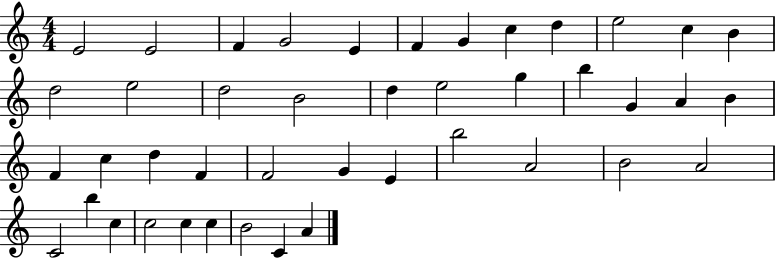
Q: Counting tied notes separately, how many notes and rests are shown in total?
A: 43